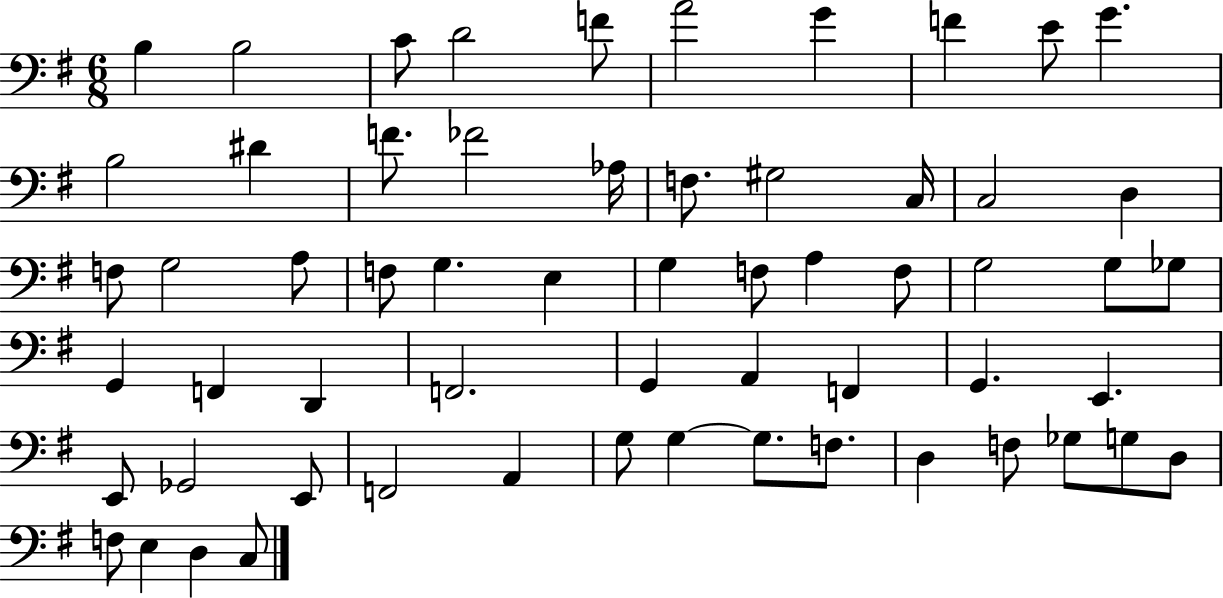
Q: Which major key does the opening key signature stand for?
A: G major